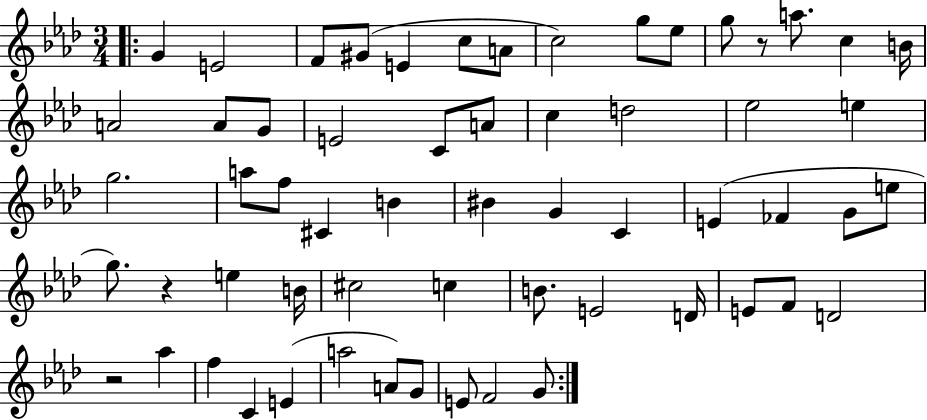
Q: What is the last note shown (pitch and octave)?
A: G4